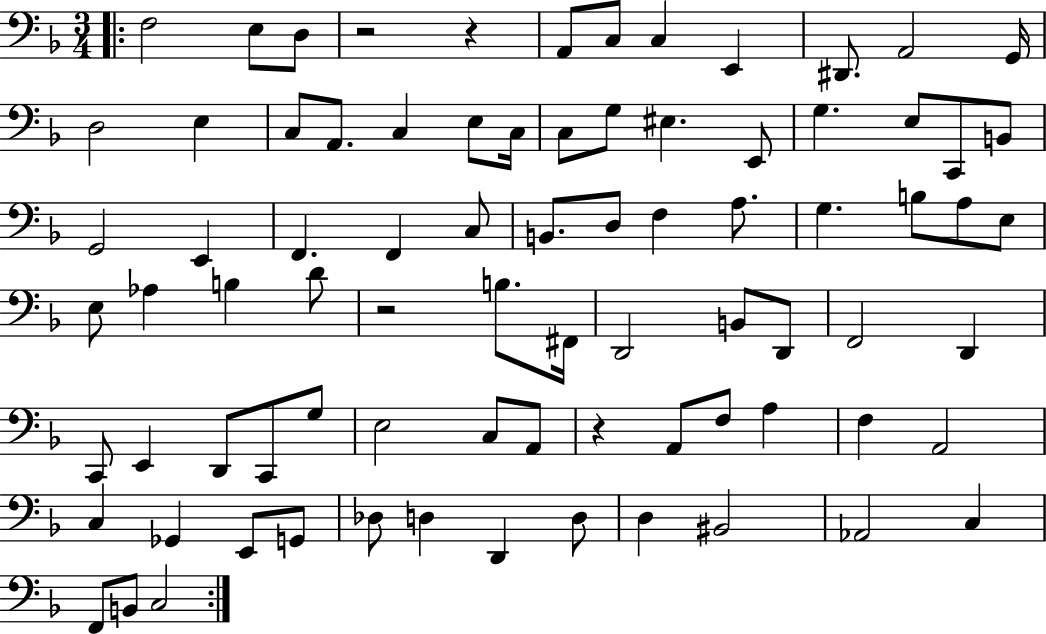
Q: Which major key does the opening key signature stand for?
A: F major